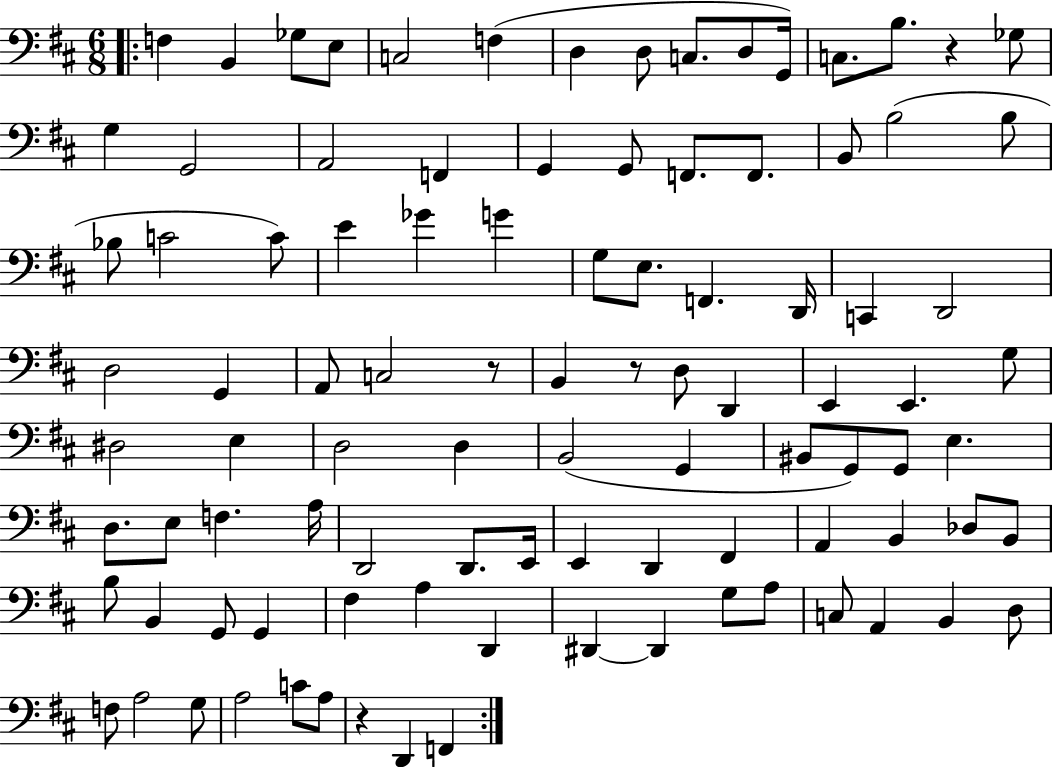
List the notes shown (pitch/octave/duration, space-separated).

F3/q B2/q Gb3/e E3/e C3/h F3/q D3/q D3/e C3/e. D3/e G2/s C3/e. B3/e. R/q Gb3/e G3/q G2/h A2/h F2/q G2/q G2/e F2/e. F2/e. B2/e B3/h B3/e Bb3/e C4/h C4/e E4/q Gb4/q G4/q G3/e E3/e. F2/q. D2/s C2/q D2/h D3/h G2/q A2/e C3/h R/e B2/q R/e D3/e D2/q E2/q E2/q. G3/e D#3/h E3/q D3/h D3/q B2/h G2/q B#2/e G2/e G2/e E3/q. D3/e. E3/e F3/q. A3/s D2/h D2/e. E2/s E2/q D2/q F#2/q A2/q B2/q Db3/e B2/e B3/e B2/q G2/e G2/q F#3/q A3/q D2/q D#2/q D#2/q G3/e A3/e C3/e A2/q B2/q D3/e F3/e A3/h G3/e A3/h C4/e A3/e R/q D2/q F2/q